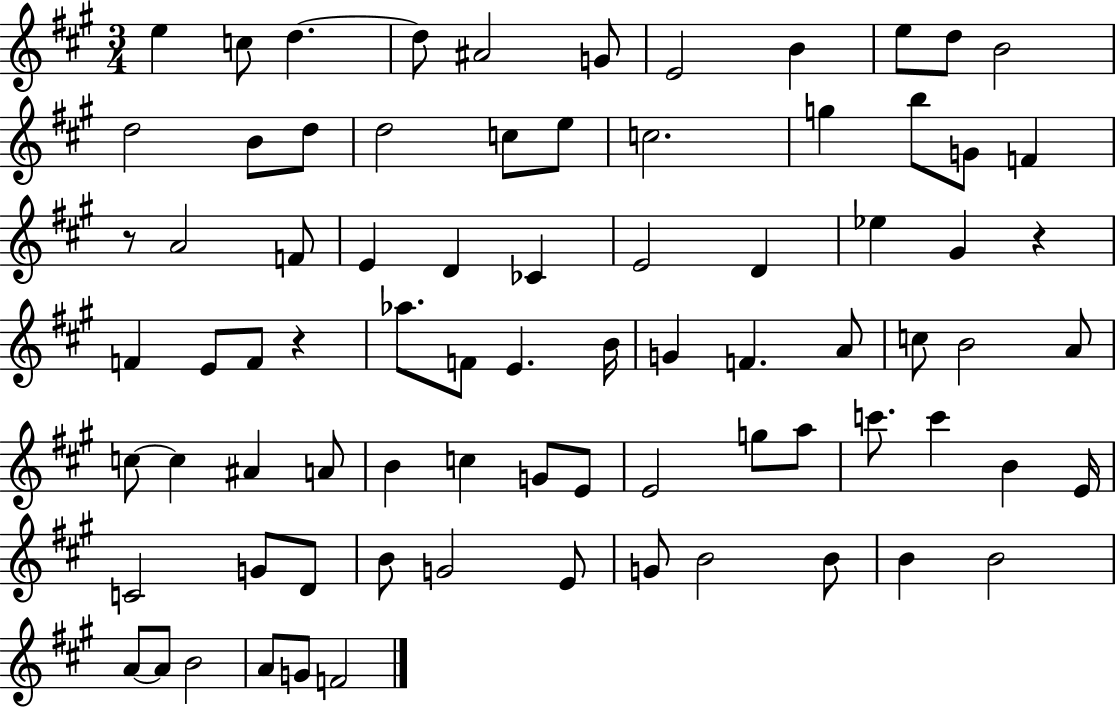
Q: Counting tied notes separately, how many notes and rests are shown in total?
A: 79